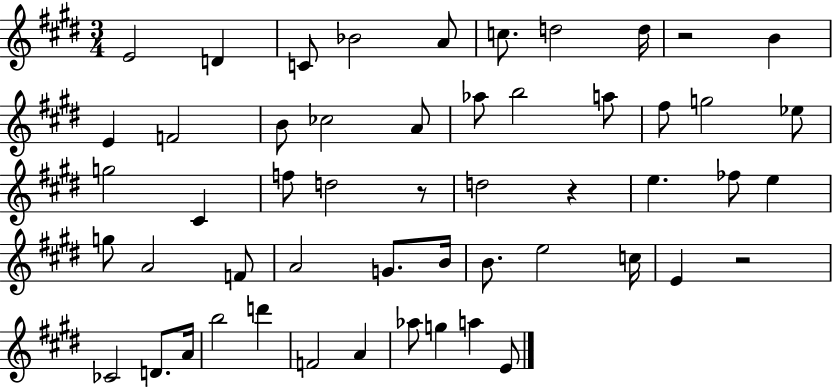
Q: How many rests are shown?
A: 4